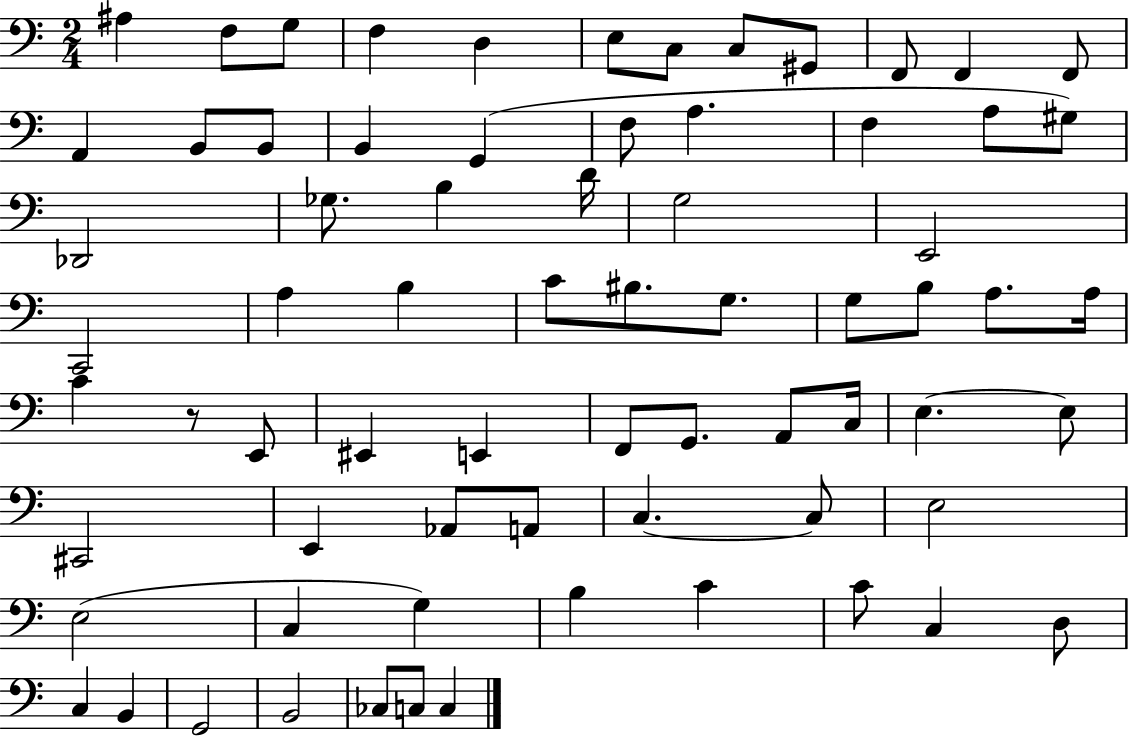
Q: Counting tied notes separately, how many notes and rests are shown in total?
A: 71